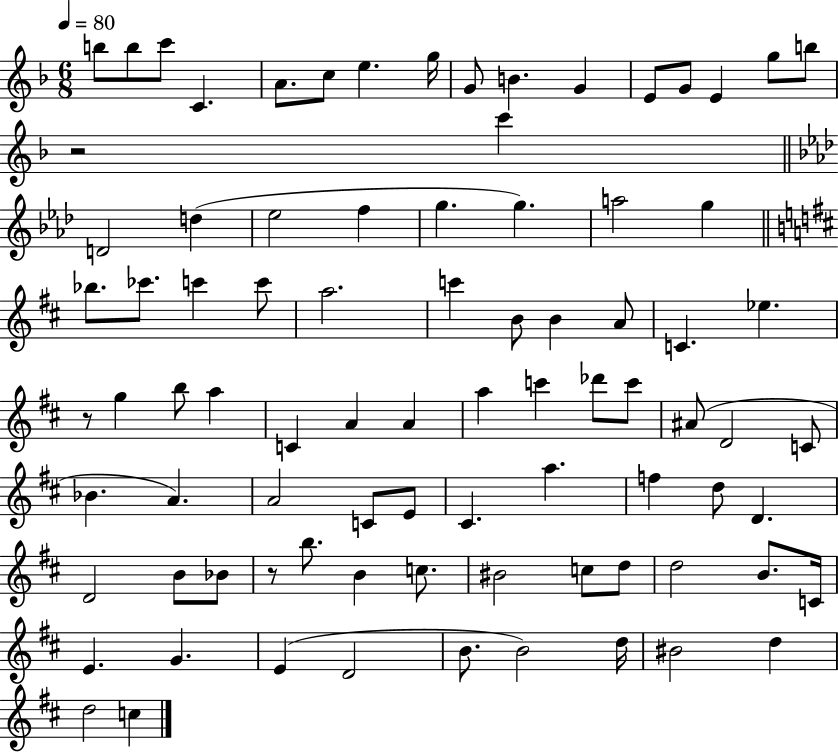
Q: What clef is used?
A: treble